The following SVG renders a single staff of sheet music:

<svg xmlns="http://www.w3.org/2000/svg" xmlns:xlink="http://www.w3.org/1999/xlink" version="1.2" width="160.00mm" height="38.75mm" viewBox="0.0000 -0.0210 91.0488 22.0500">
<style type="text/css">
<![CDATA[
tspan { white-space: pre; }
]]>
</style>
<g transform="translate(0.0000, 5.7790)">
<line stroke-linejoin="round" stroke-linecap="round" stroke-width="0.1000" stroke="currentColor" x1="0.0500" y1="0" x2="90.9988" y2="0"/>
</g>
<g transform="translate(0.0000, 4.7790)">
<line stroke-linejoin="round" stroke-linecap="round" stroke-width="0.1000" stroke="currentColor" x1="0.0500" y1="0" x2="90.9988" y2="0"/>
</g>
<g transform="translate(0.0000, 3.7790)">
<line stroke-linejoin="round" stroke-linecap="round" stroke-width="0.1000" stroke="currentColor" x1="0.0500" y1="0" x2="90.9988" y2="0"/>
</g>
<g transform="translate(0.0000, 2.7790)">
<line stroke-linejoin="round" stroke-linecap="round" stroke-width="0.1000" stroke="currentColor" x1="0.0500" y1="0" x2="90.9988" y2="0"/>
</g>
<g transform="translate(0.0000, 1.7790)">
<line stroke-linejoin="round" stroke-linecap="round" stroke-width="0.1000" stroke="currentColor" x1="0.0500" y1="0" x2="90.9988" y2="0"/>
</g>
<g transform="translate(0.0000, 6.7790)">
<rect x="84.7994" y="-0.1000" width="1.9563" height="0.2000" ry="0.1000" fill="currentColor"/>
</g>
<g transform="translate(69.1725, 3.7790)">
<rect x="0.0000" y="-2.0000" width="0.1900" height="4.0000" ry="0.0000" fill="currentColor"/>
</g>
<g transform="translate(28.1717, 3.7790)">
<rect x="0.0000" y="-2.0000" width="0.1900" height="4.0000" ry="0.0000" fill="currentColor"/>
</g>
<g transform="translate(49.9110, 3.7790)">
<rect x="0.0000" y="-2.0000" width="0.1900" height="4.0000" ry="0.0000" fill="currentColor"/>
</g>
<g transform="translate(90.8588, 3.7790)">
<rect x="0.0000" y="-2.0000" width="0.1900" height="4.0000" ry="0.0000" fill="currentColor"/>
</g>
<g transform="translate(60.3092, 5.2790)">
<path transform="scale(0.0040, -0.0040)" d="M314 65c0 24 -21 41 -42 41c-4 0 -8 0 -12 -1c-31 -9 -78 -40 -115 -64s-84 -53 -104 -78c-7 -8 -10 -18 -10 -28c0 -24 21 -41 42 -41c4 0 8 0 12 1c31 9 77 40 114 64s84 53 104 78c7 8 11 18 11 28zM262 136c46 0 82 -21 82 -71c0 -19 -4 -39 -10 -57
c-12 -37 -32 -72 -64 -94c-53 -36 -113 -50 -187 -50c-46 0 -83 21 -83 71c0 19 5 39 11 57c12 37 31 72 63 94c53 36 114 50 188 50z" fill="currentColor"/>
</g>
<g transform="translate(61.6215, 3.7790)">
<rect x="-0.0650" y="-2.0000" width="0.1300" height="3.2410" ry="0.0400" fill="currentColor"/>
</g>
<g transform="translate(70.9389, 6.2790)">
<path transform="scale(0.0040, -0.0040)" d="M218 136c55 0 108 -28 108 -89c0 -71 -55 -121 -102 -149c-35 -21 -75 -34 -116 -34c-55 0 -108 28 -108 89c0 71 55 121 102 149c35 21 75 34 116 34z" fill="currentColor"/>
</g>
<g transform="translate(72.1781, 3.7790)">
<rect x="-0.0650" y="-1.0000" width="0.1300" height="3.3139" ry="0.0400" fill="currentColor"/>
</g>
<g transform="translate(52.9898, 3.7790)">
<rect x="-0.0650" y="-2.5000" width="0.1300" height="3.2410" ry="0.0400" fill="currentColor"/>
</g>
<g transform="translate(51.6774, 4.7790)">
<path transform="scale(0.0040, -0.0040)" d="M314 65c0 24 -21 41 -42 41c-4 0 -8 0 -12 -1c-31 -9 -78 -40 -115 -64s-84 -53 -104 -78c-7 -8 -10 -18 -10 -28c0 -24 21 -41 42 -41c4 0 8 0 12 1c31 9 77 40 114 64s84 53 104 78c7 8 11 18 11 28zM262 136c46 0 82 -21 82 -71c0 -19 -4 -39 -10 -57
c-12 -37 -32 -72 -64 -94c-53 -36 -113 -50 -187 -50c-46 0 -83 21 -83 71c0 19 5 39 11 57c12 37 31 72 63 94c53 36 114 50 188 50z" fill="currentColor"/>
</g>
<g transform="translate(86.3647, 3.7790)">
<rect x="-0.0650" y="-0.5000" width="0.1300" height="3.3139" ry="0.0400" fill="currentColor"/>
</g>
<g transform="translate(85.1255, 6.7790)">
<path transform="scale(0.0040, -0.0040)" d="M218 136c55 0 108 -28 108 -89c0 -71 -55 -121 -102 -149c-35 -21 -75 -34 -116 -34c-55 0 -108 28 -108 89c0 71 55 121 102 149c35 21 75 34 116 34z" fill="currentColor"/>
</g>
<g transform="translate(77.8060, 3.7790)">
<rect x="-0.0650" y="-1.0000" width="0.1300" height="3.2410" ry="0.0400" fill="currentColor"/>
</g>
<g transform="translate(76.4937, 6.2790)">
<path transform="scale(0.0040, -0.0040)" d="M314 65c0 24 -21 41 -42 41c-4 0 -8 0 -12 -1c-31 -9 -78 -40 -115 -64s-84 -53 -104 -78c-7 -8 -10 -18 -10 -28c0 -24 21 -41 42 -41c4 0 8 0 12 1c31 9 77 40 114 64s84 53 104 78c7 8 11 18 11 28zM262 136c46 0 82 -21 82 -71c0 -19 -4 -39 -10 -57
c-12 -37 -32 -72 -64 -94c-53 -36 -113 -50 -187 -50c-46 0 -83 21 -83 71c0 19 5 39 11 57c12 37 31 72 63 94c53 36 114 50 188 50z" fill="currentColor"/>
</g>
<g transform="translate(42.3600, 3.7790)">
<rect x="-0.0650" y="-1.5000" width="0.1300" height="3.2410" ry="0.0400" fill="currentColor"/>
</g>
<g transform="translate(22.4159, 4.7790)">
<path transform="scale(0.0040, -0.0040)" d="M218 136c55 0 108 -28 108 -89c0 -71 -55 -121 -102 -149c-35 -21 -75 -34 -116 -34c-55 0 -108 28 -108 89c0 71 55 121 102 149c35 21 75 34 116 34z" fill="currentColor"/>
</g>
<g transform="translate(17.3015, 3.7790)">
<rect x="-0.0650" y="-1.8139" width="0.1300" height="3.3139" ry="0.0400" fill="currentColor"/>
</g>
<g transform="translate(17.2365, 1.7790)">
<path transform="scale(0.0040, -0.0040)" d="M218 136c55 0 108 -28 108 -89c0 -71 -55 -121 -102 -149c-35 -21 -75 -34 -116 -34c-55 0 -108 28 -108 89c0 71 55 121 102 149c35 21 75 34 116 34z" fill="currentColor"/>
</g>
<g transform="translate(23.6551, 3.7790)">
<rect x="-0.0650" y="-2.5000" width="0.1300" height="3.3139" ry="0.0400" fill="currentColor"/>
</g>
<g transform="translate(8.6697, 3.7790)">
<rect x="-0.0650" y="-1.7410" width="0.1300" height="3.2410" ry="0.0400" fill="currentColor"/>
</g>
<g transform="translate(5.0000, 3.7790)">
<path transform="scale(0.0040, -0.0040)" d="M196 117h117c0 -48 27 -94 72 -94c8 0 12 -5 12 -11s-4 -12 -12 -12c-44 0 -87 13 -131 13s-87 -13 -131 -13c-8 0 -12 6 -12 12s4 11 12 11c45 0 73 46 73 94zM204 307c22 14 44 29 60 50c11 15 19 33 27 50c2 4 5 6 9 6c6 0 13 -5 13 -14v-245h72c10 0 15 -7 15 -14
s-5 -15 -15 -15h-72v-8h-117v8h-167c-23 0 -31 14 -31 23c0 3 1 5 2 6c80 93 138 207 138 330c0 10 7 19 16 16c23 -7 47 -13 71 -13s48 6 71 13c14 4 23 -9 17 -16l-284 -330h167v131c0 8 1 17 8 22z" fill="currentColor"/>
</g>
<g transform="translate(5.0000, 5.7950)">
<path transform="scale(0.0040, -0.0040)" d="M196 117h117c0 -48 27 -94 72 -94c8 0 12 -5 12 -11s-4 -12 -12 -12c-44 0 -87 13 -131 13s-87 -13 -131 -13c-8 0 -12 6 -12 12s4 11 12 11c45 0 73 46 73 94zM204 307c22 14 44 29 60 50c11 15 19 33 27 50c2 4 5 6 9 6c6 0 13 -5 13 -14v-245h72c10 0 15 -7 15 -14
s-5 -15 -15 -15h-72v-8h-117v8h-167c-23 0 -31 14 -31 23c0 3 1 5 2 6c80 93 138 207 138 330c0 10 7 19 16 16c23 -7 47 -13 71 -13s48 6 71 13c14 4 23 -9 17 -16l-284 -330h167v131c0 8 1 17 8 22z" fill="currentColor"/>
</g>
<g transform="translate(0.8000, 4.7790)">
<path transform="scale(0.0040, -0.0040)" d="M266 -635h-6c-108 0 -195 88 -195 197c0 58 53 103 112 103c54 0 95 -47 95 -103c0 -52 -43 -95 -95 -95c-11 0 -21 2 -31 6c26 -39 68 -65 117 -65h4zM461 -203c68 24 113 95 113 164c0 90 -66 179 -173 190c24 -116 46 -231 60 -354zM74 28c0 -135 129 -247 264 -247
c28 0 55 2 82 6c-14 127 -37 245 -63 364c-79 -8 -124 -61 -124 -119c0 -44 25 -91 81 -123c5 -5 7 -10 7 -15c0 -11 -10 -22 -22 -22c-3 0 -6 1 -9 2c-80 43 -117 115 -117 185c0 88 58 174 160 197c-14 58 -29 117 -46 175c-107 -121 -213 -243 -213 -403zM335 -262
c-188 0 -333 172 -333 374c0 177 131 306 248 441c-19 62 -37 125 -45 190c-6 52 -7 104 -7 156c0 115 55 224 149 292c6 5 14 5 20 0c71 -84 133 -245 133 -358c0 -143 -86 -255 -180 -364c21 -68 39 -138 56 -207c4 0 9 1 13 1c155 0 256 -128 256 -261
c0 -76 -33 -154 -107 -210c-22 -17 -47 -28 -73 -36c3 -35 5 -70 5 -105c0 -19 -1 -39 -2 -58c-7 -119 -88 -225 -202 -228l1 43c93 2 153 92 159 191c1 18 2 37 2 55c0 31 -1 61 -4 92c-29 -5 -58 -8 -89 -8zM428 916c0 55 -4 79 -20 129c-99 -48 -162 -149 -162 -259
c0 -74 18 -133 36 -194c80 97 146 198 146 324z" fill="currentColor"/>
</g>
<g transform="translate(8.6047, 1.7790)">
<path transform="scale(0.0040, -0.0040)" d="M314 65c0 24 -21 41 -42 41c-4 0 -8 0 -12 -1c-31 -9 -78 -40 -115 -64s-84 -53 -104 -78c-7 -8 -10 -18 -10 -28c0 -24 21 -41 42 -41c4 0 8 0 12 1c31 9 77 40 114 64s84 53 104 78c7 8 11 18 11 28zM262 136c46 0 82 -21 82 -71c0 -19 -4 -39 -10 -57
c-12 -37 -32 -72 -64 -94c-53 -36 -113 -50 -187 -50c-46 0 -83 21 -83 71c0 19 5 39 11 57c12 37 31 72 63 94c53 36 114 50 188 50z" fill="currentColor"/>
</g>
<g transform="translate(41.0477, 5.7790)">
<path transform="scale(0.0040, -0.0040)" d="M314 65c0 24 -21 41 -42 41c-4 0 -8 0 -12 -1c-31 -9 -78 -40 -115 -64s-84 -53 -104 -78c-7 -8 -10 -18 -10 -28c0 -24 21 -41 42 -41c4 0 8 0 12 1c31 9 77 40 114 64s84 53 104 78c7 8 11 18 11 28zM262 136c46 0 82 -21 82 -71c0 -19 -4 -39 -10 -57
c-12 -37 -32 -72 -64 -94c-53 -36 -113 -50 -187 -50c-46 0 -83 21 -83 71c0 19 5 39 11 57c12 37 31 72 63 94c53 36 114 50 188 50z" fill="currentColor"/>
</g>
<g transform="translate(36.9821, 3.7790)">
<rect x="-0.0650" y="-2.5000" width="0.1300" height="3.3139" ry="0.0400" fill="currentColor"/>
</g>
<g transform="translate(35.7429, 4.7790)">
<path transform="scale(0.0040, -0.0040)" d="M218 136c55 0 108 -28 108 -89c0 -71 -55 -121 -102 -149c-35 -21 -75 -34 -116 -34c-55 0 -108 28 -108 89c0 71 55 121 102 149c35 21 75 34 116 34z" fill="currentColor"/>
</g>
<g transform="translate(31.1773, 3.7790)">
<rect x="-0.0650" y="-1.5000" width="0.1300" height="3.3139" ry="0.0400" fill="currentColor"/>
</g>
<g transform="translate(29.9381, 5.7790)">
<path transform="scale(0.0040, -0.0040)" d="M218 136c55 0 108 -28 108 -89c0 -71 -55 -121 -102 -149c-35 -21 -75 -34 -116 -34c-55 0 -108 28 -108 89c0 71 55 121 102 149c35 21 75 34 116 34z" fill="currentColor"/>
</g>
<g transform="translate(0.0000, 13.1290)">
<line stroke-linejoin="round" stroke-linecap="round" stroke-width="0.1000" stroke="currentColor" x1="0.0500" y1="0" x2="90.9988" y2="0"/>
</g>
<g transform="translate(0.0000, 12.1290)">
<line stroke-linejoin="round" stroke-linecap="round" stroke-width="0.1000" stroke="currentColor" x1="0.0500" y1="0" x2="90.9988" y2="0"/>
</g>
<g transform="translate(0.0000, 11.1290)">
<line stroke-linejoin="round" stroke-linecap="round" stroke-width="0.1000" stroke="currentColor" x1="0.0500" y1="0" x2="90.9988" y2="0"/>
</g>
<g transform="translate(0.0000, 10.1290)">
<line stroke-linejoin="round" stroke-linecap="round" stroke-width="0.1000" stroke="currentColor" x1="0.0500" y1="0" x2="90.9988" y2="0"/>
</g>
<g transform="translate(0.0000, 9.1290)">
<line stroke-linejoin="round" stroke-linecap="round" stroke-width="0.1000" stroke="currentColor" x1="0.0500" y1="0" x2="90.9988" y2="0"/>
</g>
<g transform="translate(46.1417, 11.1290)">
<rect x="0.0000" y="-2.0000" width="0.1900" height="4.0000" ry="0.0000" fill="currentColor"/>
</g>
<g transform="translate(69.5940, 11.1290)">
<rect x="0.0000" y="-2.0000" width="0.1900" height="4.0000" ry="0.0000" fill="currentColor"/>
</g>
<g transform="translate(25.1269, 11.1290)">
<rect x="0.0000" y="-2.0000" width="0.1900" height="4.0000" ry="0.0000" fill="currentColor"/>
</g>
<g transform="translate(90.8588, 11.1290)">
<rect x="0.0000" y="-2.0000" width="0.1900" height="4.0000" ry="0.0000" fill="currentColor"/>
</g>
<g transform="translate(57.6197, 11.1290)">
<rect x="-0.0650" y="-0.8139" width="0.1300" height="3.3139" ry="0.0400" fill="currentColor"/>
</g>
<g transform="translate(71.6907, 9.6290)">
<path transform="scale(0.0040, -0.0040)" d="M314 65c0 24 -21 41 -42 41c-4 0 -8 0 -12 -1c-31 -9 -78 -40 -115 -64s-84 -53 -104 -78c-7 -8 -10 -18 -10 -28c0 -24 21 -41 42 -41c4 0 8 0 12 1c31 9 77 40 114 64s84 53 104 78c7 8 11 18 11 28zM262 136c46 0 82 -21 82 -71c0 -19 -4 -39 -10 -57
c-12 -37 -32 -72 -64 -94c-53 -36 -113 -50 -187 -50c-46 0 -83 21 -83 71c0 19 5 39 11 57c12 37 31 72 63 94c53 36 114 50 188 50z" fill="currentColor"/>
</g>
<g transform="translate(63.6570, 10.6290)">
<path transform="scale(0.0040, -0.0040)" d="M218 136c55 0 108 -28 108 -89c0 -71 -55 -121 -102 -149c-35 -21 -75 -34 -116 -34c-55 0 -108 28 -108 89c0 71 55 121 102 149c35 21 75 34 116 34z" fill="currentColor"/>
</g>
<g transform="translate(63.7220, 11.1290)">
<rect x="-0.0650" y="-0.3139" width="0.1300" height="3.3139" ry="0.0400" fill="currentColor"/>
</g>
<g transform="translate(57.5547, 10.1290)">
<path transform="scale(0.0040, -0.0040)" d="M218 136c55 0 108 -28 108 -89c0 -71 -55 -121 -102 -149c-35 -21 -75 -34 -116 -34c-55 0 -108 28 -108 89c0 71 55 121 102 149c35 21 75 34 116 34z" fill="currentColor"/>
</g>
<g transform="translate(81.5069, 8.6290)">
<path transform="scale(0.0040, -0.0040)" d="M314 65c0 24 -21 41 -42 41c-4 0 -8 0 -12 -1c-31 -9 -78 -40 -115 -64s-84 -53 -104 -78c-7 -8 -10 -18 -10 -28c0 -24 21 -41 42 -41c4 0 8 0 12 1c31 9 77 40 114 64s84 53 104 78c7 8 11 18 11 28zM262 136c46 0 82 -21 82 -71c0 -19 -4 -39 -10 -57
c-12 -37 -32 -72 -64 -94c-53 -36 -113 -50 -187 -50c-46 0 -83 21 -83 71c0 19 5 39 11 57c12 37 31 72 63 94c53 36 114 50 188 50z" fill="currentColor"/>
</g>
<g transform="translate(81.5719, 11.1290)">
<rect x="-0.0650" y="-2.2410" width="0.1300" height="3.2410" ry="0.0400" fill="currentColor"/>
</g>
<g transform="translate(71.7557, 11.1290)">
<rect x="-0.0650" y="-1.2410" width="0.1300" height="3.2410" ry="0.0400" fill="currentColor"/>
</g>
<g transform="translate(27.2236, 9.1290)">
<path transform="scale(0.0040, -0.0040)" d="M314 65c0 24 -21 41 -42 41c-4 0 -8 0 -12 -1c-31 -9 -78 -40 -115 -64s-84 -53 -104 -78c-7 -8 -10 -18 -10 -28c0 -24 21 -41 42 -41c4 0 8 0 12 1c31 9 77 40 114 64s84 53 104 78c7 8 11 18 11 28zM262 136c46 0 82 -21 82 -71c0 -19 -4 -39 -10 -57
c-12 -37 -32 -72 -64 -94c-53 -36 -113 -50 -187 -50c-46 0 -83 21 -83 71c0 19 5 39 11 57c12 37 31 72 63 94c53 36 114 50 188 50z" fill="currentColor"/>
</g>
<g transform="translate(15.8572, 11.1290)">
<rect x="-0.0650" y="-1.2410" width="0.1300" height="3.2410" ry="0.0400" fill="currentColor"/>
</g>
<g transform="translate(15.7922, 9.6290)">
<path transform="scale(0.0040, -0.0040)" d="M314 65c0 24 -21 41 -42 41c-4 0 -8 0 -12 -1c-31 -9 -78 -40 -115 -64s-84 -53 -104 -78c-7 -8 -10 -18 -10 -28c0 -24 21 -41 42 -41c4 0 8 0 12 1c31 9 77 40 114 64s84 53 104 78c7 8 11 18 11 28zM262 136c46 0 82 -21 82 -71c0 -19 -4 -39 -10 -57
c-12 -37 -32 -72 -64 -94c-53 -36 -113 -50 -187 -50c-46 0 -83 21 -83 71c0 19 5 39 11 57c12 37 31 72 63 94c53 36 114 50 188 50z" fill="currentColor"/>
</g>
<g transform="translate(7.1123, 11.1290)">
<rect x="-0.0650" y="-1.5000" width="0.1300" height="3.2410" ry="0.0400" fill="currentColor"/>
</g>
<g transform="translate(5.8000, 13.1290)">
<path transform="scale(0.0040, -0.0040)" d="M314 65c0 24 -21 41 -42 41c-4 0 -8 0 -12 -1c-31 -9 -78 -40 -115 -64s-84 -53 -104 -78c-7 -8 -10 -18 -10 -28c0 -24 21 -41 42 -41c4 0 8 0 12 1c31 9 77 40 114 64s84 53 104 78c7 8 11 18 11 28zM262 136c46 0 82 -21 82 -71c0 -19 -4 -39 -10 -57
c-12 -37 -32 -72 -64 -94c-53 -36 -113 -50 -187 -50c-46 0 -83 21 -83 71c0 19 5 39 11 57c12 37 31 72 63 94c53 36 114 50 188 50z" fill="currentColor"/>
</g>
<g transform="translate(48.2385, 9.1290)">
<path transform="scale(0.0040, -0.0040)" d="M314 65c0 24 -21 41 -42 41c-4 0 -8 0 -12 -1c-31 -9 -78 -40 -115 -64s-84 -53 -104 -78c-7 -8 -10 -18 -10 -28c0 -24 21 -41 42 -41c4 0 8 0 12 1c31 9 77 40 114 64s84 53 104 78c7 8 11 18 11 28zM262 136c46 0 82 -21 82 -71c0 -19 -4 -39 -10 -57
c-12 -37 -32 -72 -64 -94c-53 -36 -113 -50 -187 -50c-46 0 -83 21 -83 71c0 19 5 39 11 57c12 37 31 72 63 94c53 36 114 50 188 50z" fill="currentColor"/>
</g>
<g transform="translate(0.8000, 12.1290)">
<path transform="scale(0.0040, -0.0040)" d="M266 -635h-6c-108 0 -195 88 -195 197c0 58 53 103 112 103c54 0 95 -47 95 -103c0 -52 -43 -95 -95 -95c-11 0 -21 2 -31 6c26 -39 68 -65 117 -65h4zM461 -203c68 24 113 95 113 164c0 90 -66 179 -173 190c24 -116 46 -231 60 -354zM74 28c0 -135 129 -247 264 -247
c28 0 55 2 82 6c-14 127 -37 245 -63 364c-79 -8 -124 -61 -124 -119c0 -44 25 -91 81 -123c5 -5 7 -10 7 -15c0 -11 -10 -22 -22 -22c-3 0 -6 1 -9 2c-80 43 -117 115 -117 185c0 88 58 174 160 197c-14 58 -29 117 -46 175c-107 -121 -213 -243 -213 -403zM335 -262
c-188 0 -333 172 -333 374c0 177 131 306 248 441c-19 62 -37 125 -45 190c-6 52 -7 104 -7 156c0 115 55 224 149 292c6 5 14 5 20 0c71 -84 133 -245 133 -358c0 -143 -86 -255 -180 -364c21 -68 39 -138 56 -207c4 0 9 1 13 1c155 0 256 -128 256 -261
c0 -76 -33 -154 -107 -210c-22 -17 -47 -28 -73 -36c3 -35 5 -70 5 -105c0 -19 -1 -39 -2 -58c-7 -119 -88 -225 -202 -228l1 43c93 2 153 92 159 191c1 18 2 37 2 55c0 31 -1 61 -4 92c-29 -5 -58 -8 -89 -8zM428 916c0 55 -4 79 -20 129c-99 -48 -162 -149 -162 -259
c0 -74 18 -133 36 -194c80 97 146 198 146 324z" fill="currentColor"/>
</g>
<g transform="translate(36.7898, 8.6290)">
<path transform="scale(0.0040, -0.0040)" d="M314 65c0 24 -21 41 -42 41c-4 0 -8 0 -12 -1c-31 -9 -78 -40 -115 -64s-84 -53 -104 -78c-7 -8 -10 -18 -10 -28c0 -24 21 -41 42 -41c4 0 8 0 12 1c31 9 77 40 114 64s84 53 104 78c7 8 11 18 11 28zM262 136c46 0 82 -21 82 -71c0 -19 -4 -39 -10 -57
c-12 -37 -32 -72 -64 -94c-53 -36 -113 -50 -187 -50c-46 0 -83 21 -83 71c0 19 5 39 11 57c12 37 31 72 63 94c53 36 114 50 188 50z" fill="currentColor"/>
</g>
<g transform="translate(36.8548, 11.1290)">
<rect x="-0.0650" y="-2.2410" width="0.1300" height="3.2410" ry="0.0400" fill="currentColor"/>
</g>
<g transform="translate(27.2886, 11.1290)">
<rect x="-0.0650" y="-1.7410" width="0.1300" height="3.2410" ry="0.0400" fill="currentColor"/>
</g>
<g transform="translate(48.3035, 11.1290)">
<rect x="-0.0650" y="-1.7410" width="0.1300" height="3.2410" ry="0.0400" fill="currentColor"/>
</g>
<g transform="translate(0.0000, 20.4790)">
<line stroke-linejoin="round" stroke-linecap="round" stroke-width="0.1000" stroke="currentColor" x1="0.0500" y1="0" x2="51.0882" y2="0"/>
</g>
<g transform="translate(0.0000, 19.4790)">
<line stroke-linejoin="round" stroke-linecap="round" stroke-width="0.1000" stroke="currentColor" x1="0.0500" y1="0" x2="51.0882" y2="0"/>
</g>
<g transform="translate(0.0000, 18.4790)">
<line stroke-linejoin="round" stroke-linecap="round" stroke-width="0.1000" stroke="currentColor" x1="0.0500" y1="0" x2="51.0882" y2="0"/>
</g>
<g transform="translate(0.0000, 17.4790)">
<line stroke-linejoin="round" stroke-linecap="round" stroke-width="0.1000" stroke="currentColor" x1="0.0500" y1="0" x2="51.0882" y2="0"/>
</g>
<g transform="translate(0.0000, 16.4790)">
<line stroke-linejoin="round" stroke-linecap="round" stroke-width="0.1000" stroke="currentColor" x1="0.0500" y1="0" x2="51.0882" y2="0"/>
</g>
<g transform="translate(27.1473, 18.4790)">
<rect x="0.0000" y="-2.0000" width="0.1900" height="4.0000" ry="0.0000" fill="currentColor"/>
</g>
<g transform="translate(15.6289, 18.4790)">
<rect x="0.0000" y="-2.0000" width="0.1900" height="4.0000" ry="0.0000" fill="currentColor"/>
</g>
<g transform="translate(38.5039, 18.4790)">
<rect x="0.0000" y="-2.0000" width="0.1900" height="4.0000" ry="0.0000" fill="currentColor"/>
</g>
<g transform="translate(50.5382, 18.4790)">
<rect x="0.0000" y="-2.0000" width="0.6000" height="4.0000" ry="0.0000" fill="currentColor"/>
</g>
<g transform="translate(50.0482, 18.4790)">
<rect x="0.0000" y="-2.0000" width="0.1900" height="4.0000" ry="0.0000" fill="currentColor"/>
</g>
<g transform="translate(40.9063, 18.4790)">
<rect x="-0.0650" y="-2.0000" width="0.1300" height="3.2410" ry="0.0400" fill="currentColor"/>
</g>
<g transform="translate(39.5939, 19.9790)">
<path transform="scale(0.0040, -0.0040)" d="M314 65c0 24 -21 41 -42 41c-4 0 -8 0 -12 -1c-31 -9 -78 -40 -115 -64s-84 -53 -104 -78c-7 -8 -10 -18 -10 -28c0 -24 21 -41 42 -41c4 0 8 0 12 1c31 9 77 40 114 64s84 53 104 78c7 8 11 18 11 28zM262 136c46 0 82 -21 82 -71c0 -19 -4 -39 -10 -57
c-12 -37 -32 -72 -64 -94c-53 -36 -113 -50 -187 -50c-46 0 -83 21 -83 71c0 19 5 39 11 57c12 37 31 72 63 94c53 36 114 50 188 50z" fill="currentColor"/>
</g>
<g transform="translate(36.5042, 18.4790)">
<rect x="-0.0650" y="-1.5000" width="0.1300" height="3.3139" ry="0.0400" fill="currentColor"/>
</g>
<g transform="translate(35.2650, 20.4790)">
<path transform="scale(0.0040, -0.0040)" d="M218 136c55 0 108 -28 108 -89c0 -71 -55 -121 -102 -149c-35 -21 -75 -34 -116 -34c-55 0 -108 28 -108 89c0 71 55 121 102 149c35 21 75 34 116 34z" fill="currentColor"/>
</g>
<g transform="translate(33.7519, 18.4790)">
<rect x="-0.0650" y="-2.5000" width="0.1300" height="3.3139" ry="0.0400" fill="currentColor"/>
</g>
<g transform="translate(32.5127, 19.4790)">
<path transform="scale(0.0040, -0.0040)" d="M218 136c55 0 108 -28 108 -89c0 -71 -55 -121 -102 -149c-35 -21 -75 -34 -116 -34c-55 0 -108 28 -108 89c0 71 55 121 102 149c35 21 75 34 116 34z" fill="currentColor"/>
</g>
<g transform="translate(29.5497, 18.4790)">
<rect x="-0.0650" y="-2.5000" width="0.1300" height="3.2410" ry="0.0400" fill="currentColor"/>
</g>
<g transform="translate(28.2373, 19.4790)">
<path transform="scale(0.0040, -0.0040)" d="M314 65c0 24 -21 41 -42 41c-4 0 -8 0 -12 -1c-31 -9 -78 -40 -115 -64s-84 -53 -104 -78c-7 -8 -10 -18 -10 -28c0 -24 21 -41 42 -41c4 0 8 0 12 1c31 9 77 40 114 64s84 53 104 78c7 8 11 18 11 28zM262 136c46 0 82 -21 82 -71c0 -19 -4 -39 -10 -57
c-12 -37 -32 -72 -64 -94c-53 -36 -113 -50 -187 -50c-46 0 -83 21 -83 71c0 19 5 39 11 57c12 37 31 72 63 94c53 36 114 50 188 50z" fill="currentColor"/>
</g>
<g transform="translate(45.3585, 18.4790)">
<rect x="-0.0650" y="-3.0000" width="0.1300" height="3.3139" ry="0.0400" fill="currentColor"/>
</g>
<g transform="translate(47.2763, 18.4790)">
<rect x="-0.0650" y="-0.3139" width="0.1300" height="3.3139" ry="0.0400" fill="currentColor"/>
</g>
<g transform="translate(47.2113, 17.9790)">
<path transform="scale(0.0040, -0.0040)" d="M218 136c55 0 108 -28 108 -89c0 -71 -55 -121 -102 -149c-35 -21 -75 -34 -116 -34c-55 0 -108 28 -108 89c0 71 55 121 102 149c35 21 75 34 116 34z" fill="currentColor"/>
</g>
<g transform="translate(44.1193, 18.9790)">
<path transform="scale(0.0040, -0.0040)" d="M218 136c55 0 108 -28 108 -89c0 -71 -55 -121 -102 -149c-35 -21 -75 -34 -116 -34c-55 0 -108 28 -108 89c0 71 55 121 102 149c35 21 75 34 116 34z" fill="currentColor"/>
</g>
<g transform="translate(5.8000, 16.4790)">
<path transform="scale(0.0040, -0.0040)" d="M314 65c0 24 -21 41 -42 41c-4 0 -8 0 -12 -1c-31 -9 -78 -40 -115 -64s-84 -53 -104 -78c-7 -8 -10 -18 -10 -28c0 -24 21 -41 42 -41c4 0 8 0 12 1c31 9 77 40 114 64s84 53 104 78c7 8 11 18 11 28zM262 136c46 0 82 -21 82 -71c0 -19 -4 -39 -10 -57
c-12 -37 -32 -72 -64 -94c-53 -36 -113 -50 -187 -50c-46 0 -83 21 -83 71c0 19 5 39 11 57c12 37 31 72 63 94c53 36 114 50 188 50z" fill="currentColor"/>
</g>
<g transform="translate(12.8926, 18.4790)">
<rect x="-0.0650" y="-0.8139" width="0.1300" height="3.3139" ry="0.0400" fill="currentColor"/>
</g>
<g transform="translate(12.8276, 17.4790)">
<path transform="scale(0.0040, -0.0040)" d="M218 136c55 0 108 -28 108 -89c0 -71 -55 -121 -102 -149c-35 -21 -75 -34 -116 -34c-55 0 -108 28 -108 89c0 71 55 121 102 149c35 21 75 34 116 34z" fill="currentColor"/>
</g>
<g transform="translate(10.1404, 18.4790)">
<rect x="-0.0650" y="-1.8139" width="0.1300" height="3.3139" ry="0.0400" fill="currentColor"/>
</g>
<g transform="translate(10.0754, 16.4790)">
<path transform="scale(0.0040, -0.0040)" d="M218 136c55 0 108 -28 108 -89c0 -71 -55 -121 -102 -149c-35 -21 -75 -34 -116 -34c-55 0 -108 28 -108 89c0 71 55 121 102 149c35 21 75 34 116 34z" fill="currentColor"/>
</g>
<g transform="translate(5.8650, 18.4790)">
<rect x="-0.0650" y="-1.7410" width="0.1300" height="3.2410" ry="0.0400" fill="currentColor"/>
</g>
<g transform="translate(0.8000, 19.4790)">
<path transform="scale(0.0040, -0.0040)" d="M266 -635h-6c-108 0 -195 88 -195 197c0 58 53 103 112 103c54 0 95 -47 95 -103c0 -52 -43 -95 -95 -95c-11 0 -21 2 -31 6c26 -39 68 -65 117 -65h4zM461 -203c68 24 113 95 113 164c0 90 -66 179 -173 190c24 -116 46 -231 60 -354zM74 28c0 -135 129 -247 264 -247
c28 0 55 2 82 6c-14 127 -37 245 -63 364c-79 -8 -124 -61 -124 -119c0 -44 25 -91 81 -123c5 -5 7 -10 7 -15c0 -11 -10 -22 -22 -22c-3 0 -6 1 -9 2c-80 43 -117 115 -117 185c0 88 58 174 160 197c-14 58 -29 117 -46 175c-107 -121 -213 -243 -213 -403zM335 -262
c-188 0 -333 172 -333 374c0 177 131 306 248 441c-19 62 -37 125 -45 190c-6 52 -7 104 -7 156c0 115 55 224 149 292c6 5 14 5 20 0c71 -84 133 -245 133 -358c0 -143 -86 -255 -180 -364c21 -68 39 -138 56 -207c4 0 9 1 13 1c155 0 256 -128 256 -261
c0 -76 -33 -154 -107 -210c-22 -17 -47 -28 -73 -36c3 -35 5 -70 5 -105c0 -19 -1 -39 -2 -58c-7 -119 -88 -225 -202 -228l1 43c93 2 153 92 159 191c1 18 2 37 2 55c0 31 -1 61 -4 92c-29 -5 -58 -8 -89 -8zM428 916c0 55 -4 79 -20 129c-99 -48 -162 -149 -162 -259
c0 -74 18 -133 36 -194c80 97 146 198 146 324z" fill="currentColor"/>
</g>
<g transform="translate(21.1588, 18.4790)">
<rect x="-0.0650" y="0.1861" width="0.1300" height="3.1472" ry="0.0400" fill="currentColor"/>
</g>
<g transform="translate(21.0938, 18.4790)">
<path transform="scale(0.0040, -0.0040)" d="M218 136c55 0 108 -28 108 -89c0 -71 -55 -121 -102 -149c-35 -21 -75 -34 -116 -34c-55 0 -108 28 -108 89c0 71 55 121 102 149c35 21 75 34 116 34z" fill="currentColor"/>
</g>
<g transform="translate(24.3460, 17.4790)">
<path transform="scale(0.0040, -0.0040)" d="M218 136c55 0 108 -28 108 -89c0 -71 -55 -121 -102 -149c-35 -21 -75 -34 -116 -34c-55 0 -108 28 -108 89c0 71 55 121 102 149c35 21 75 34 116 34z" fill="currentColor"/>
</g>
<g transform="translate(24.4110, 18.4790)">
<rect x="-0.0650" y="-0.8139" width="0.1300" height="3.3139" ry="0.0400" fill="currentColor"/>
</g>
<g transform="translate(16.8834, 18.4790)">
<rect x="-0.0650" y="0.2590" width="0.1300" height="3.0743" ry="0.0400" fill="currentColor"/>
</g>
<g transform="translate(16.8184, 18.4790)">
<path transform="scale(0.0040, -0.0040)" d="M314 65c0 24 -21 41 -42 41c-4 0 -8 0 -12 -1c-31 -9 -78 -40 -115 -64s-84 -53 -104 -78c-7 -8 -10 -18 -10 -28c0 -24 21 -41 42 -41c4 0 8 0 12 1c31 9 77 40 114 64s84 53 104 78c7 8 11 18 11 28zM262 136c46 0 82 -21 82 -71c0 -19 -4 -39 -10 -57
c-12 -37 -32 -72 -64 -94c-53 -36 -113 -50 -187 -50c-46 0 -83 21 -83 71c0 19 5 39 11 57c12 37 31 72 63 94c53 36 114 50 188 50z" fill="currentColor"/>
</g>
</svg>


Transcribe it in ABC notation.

X:1
T:
M:4/4
L:1/8
K:C
f4 f2 G2 | E2 G2 E4 | G4 F4 | D2 D4 C2 |
E4 e4 | f4 g4 | f4 d2 c2 | e4 g4 |
f4 f2 d2 | B4 B2 d2 | G4 G2 E2 | F4 A2 c2 |]